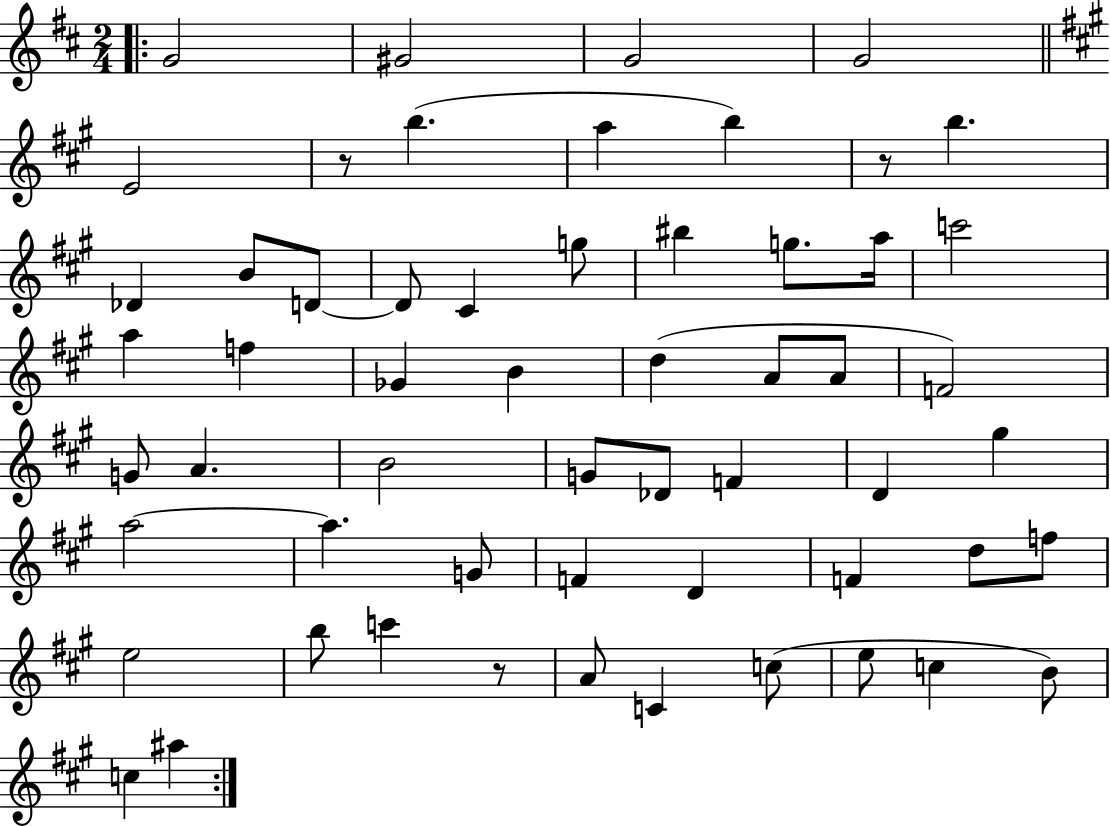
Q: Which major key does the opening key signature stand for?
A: D major